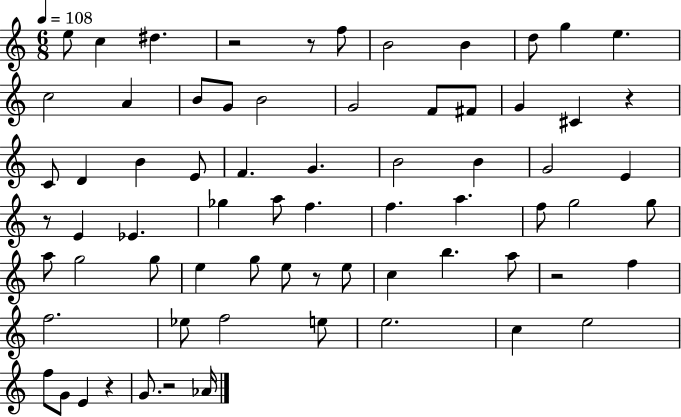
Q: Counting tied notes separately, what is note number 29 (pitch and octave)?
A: E4